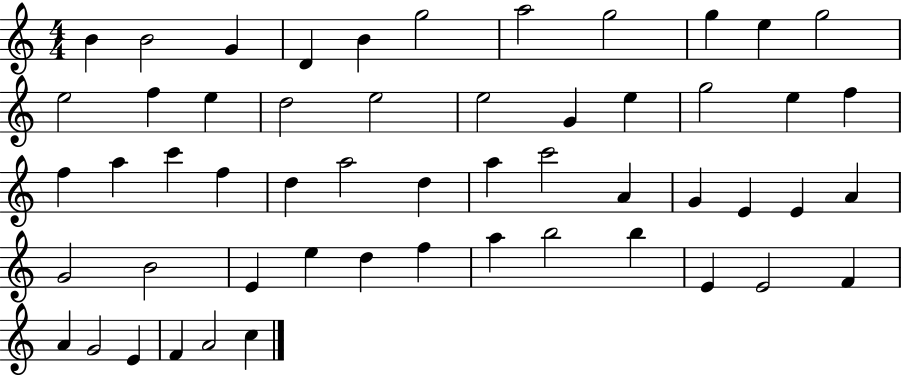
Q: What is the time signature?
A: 4/4